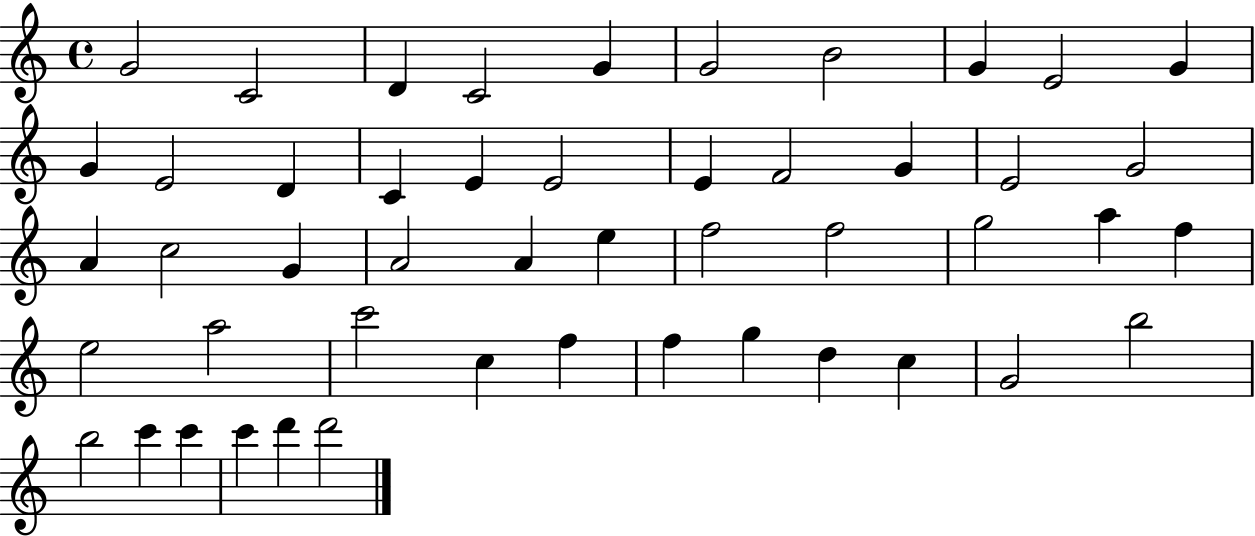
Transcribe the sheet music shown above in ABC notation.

X:1
T:
M:C
L:1/8
K:C
G4 C4 | D2 C4 G2 | G4 B4 | G2 E4 G2 |
G2 E4 D2 | C2 E2 E4 | E2 F4 G2 | E4 G4 |
A2 c4 G2 | A4 A2 e2 | f4 f4 | g4 a2 f2 |
e4 a4 | c'4 c2 f2 | f2 g2 d2 c2 | G4 b4 |
b4 c'2 c'2 | c'2 d'2 d'4 |]